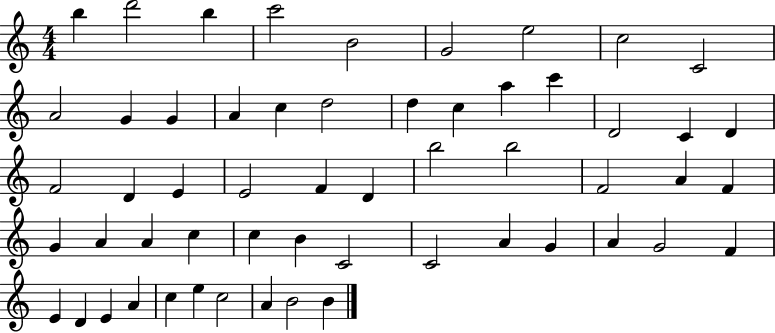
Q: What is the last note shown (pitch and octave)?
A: B4